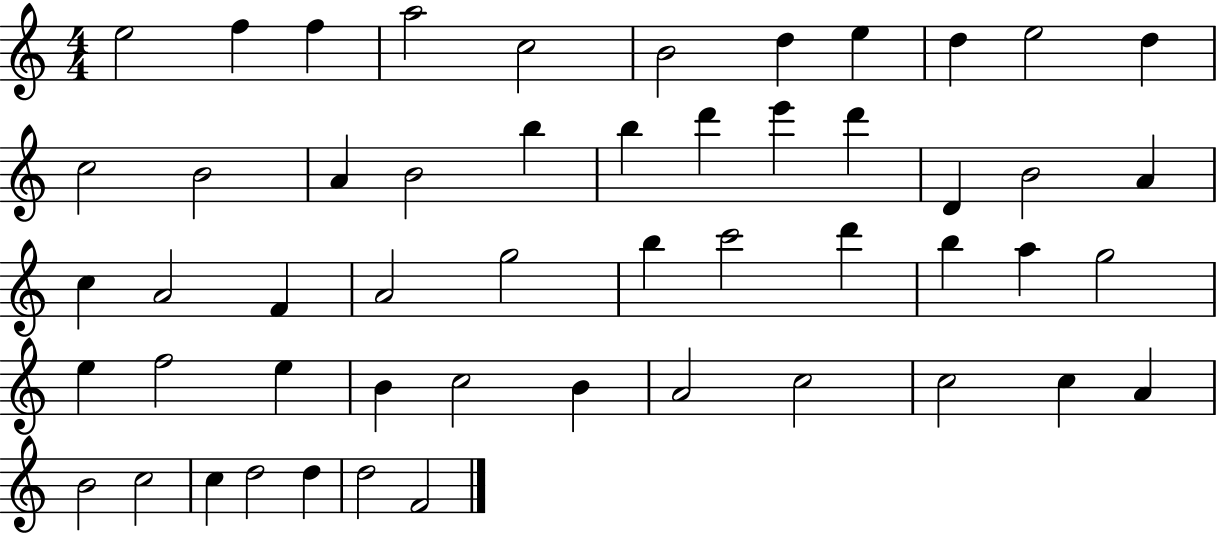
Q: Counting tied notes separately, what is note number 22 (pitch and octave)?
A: B4